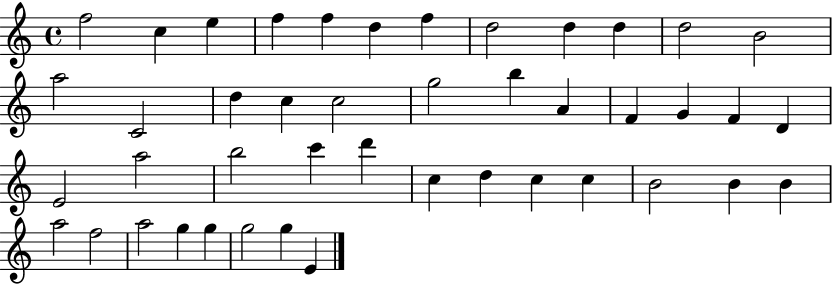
X:1
T:
M:C
L:1/8
K:C
f4 c2 e2 | f2 f2 d2 f2 | d4 d2 d2 | d4 B4 |
a4 C4 | d2 c2 c4 | g4 b2 A2 | F2 G2 F2 D2 |
E4 a4 | b4 c'2 d'2 | c2 d2 c2 c2 | B4 B2 B2 |
a4 f4 | a4 g2 g2 | g4 g2 E2 |]